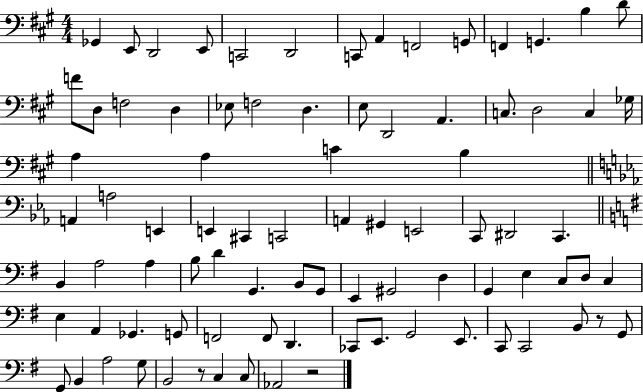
Gb2/q E2/e D2/h E2/e C2/h D2/h C2/e A2/q F2/h G2/e F2/q G2/q. B3/q D4/e F4/e D3/e F3/h D3/q Eb3/e F3/h D3/q. E3/e D2/h A2/q. C3/e. D3/h C3/q Gb3/s A3/q A3/q C4/q B3/q A2/q A3/h E2/q E2/q C#2/q C2/h A2/q G#2/q E2/h C2/e D#2/h C2/q. B2/q A3/h A3/q B3/e D4/q G2/q. B2/e G2/e E2/q G#2/h D3/q G2/q E3/q C3/e D3/e C3/q E3/q A2/q Gb2/q. G2/e F2/h F2/e D2/q. Cb2/e E2/e. G2/h E2/e. C2/e C2/h B2/e R/e G2/e G2/e B2/q A3/h G3/e B2/h R/e C3/q C3/e Ab2/h R/h